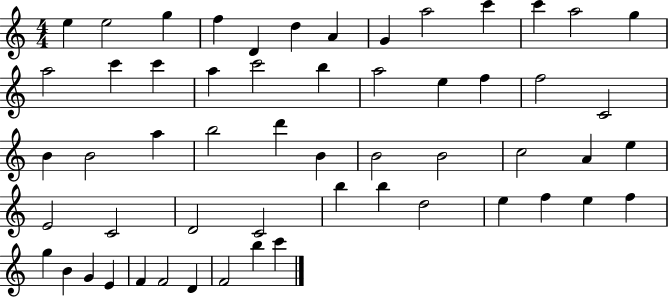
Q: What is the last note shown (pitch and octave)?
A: C6